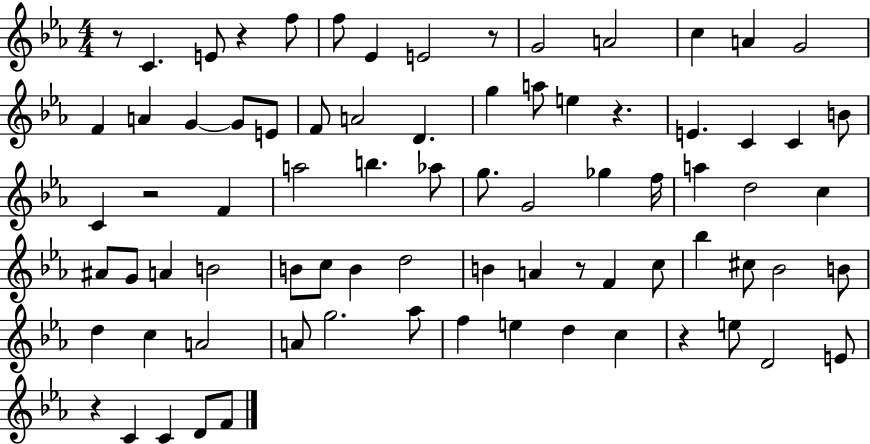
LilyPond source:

{
  \clef treble
  \numericTimeSignature
  \time 4/4
  \key ees \major
  r8 c'4. e'8 r4 f''8 | f''8 ees'4 e'2 r8 | g'2 a'2 | c''4 a'4 g'2 | \break f'4 a'4 g'4~ g'8 e'8 | f'8 a'2 d'4. | g''4 a''8 e''4 r4. | e'4. c'4 c'4 b'8 | \break c'4 r2 f'4 | a''2 b''4. aes''8 | g''8. g'2 ges''4 f''16 | a''4 d''2 c''4 | \break ais'8 g'8 a'4 b'2 | b'8 c''8 b'4 d''2 | b'4 a'4 r8 f'4 c''8 | bes''4 cis''8 bes'2 b'8 | \break d''4 c''4 a'2 | a'8 g''2. aes''8 | f''4 e''4 d''4 c''4 | r4 e''8 d'2 e'8 | \break r4 c'4 c'4 d'8 f'8 | \bar "|."
}